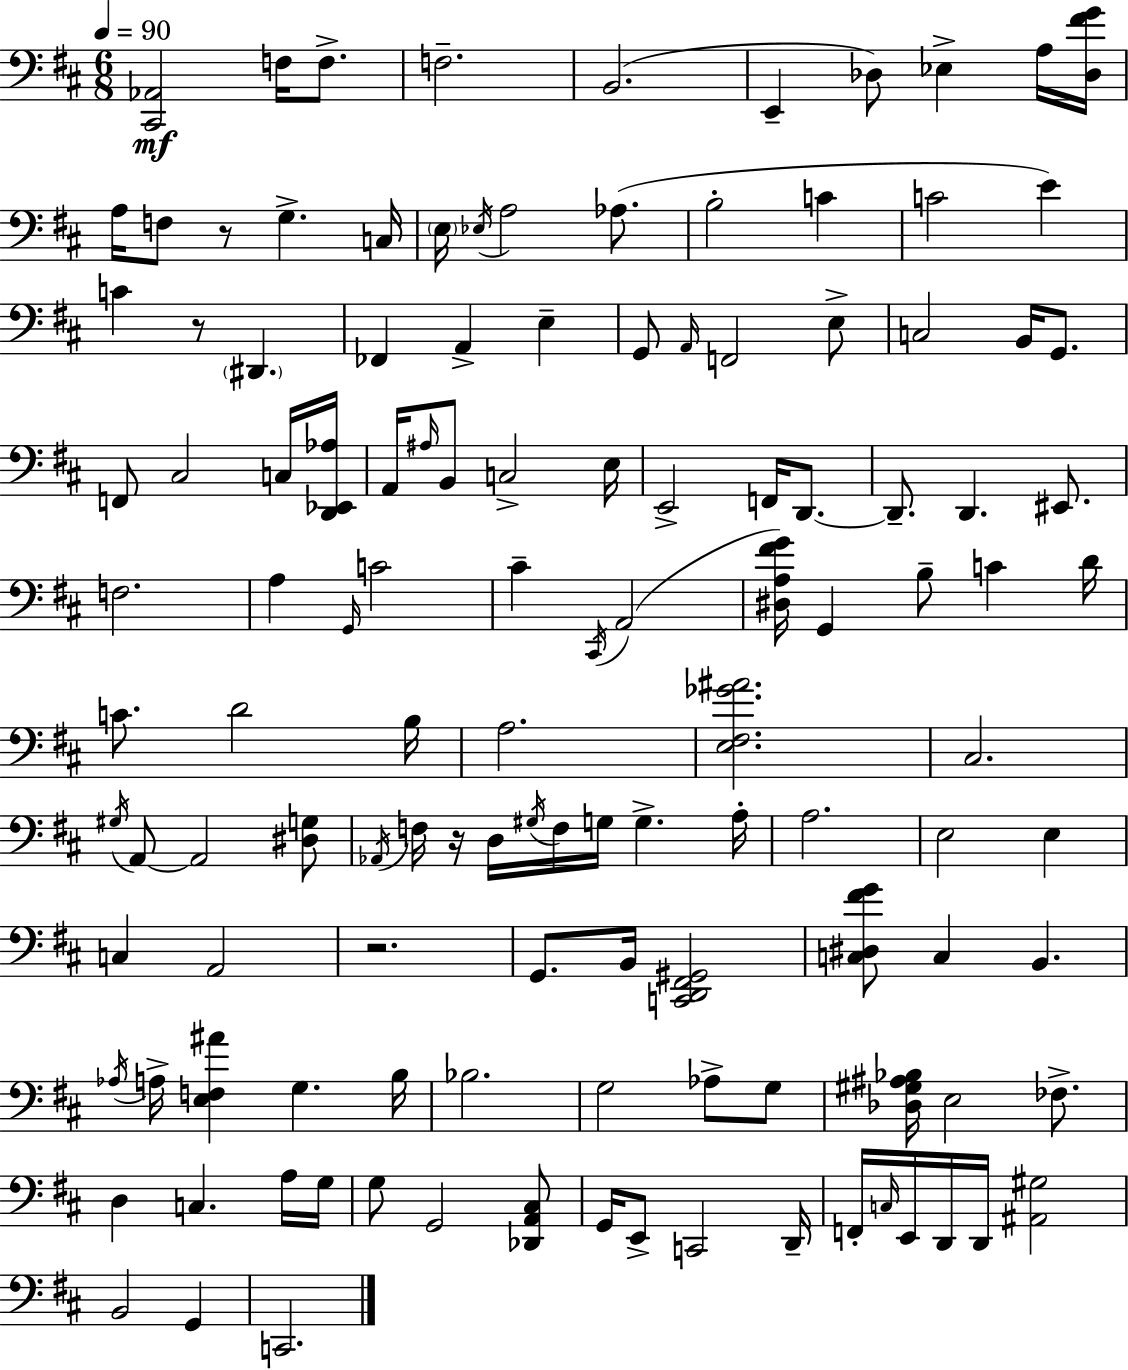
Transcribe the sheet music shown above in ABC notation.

X:1
T:
M:6/8
L:1/8
Q:1/4=90
K:D clef=bass
!mf![C,,_A,,]4 =F,/2 !accent!=F,3/2 | !tenuto!=F,6 | (B,,6 | !tenuto!E,,2 _D,) !accent!_E,2 A,/2 [_D,FG]/2 |
A,/2 =F, z !accent!G,3 =C,/2 | E,/2 {/_E,/2} A,4 (_A,3/2 | .B,4 =C2 | =C4 E2) |
=C2 z ^D,,3 | _F,,2 !accent!A,,2 !tenuto!E,2 | G,, {A,,/2} =F,,4 !accent!E, | =C,4 B,,/2 G,,3/2 |
=F,, C,4 =C,/2 [D,,_E,,_A,]/2 | A,,/2 {^A,/2} B,, !accent!=C,4 E,/2 | !accent!E,,4 =F,,/2 D,,3/2- | !tenuto!D,,3/2 D,,3 ^E,,3/2 |
=F,6 | A,2 {G,,/2} =C4 | !tenuto!C2 {/C,,/2} (A,,4 | [^D,A,FG]/2) G,,2 !tenuto!B, =C2 =D/2 |
=C3/2 D4 B,/2 | A,6 | [E,F,_G^A]6 | C,6 |
{/^G,/2} A,,- A,,4 [^D,=G,] | {/_A,,/2} =F,/2 z/2 D,/2 {/^G,/2} =F,/2 =G,/2 !accent!=G,3 .=A,/2 | A,6 | E,4 E,2 |
=C,2 A,,4 | z6 | G,,3/2 B,,/2 [=C,,D,,F,,^G,,]4 | [=C,^D,FG] =C,2 B,,3 |
{/_A,/2} !accent!=A,/2 [E,=F,^A]2 G,3 B,/2 | _B,6 | G,4 !accent!_A, G, | [_D,^G,^A,_B,]/2 E,4 !accent!_F,3/2 |
D,2 =C,3 A,/2 G,/2 | G, G,,4 [_D,,A,,C,] | G,,/2 !accent!E,, =C,,4 !tenuto!D,,/2 | .=F,,/2 {=C,/2} E,,/2 D,,/2 D,,/2 [^A,,^G,]4 |
B,,4 G,,2 | =C,,6 |]